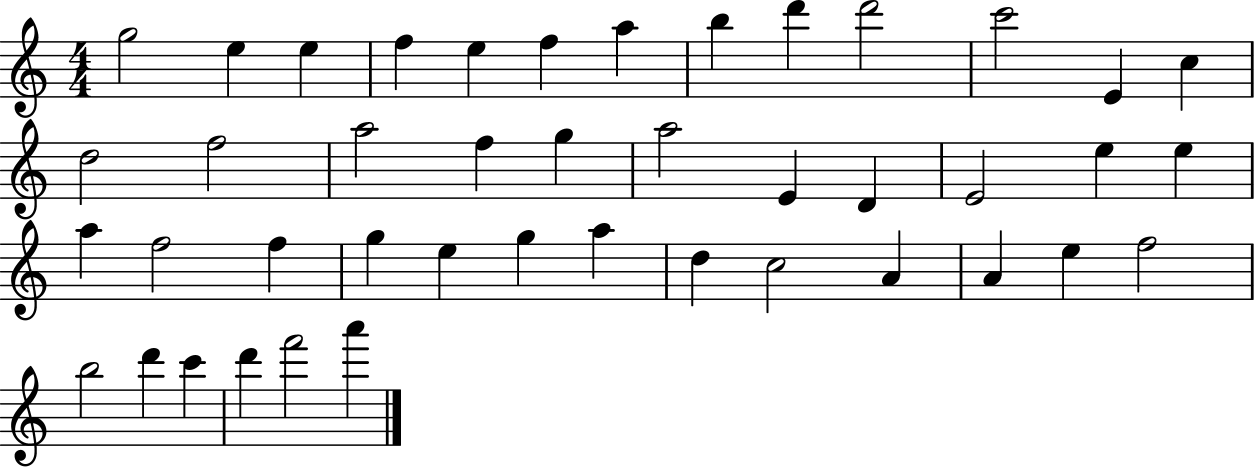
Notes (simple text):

G5/h E5/q E5/q F5/q E5/q F5/q A5/q B5/q D6/q D6/h C6/h E4/q C5/q D5/h F5/h A5/h F5/q G5/q A5/h E4/q D4/q E4/h E5/q E5/q A5/q F5/h F5/q G5/q E5/q G5/q A5/q D5/q C5/h A4/q A4/q E5/q F5/h B5/h D6/q C6/q D6/q F6/h A6/q